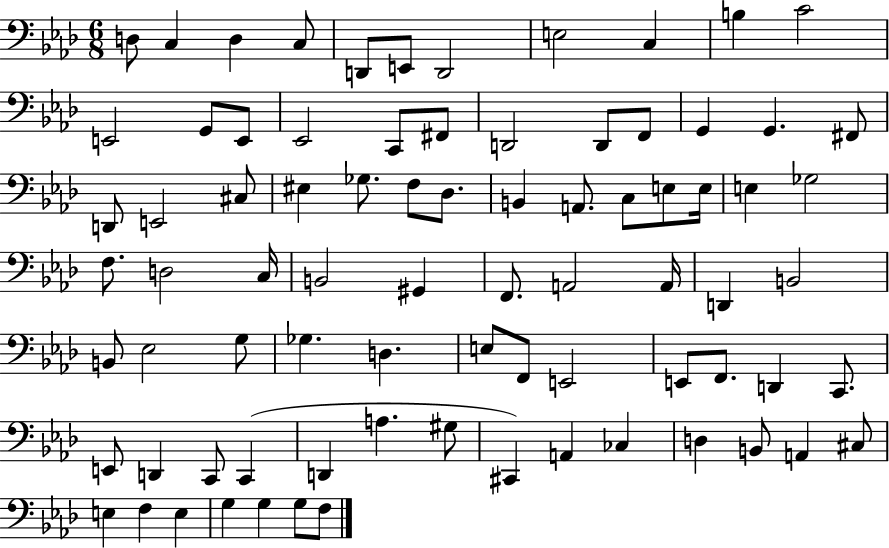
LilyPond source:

{
  \clef bass
  \numericTimeSignature
  \time 6/8
  \key aes \major
  d8 c4 d4 c8 | d,8 e,8 d,2 | e2 c4 | b4 c'2 | \break e,2 g,8 e,8 | ees,2 c,8 fis,8 | d,2 d,8 f,8 | g,4 g,4. fis,8 | \break d,8 e,2 cis8 | eis4 ges8. f8 des8. | b,4 a,8. c8 e8 e16 | e4 ges2 | \break f8. d2 c16 | b,2 gis,4 | f,8. a,2 a,16 | d,4 b,2 | \break b,8 ees2 g8 | ges4. d4. | e8 f,8 e,2 | e,8 f,8. d,4 c,8. | \break e,8 d,4 c,8 c,4( | d,4 a4. gis8 | cis,4) a,4 ces4 | d4 b,8 a,4 cis8 | \break e4 f4 e4 | g4 g4 g8 f8 | \bar "|."
}